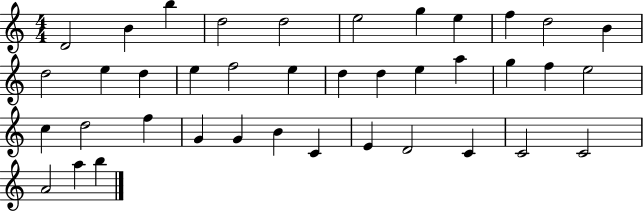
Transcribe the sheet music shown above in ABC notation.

X:1
T:
M:4/4
L:1/8
K:C
D4 B2 b2 | d4 d4 | e4 g2 e2 | f2 d4 B2 |
d4 e2 d2 | e2 f4 e2 | d2 d2 e2 a2 | g2 f2 e4 |
c2 d4 f2 | G2 G2 B2 C2 | E2 D4 C2 | C4 C4 |
A4 a2 b2 |]